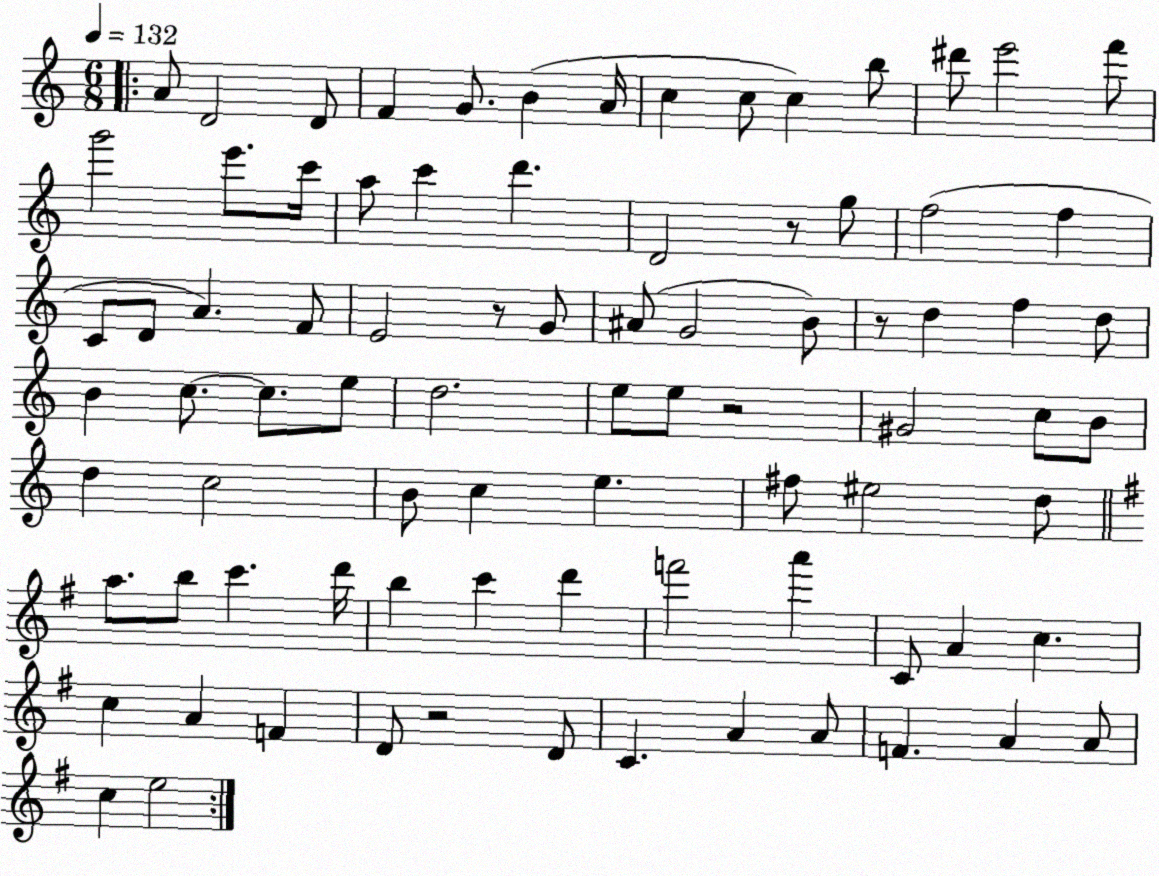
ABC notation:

X:1
T:
M:6/8
L:1/8
Q:1/4=132
K:C
|: A D4 D | F2 G3/2 (B2 A/2 | c2 c c2) b | ^d' e'4 f' |
g'4 e'3/2 c'/2 | a c'2 d'3 | D4 z g | (f4 f2 |
C D A3) F | E4 z G | (^A G4 B) | z d2 f2 d |
B2 c3/2- c3/2 e | d6 | e e z4 | ^G4 c B |
d2 c4 | B c2 e3 | ^f ^e4 d ||
K:Em
a3/2 b c'3 d'/2 | b2 c'2 d'2 | =f'4 a'2 | C A2 c3 |
c2 A2 =F2 | D z4 D | C3 A2 A | =F3 A2 A |
c2 e4 :|